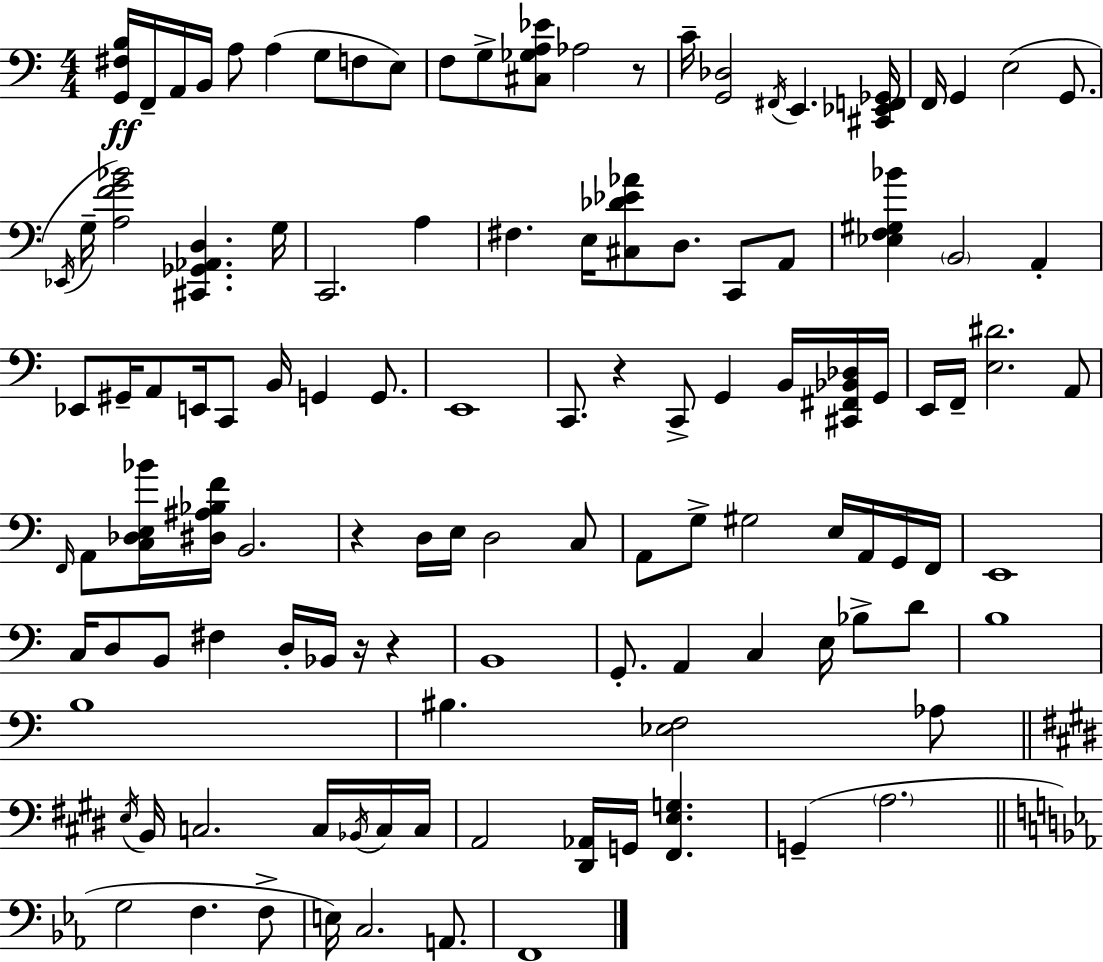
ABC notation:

X:1
T:
M:4/4
L:1/8
K:Am clef=bass
!ff![G,,^F,B,]/2 !tenuto!=F,,/2 A,,/2 B,,/2 A, (A,2 G, =F, E,) | F, !accent!G, [^C,_G,A,_E] _A,4 z | !tenuto!C/2 [G,,_D,]4 {/^F,,/2} E,,3 [^C,,_E,,=F,,_G,,]/2 | F,,/2 G,,2 (E,4 G,,3/2 |
{/_E,,/2} !tenuto!G,/2 [A,FG_B]4) [^C,,_G,,_A,,D,]3 =G,/2 | C,,6 A,2 | ^F,3 E,/2 [^C,_D_E_A] =D,3/2 =C,, =A,, | [_E,F,^G,_B]2 =B,,4 .A,,2 |
_E,, !tenuto!^G,,/2 A,, =E,,/2 C,, B,,/2 =G,,2 =G,,3/2 | E,,8 | C,,3/2 z2 !accent!C,, G,,2 B,,/2 [^C,,^F,,_B,,_D,]/2 G,,/2 | E,,/2 !tenuto!F,,/2 [E,^D]6 A,, |
{F,,/2} A,, [C,_D,E,_B]/2 [^D,^A,_B,F]/2 =B,,6 | z2 D,/2 E,/2 D,4 C, | A,, !accent!G, ^G,4 E,/2 A,,/2 =G,,/2 F,,/2 | E,,8 |
C,/2 D, B,, ^F,2 .D,/2 _B,,/2 z/2 z2 | B,,8 | .G,,3/2 A,,2 C,2 E,/2 !accent!_B, D | B,8 |
B,8 | ^B,3 [_E,F,]4 _A, ||
K:E clef=bass
{/E,/2} B,,/2 =C,6 =C,/2 {/_B,,/2} =C,/2 =C,/2 | A,,4 [D,,_A,,]/2 =G,,/2 [F,,E,=G,]3 | (!tenuto!=G,,2 A,6 ||
K:Eb clef=bass
G,4 F,3 !accent!F, | =E,/2) C,6 =A,,3/2 | F,,8 |]